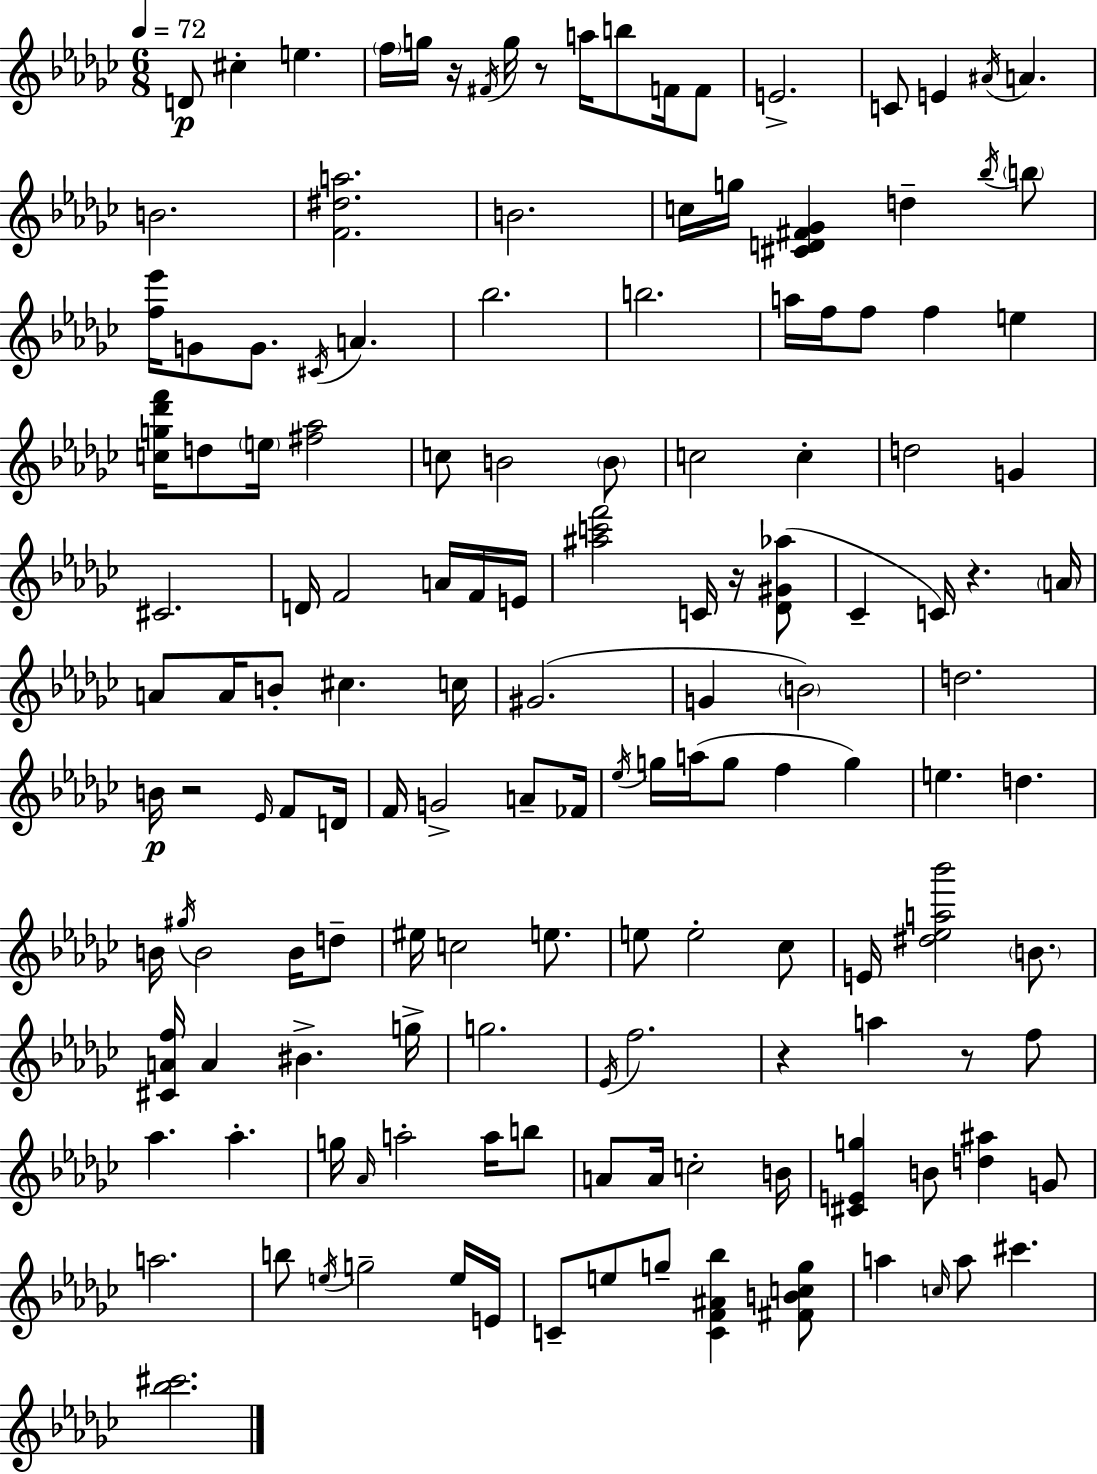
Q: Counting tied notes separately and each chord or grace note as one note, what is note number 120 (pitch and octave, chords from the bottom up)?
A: [C#4,E4,G5]